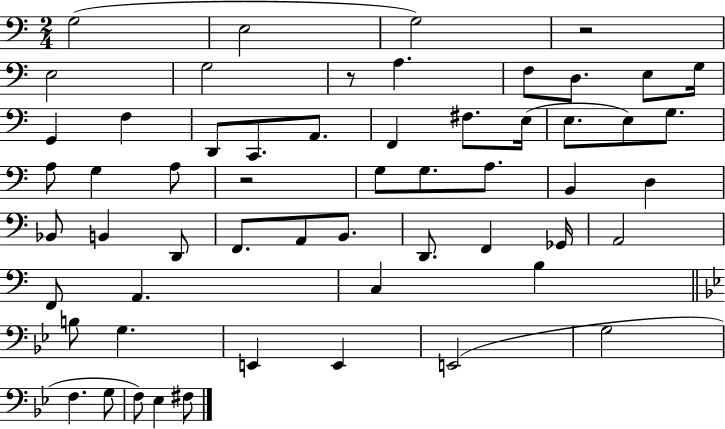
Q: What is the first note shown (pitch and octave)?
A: G3